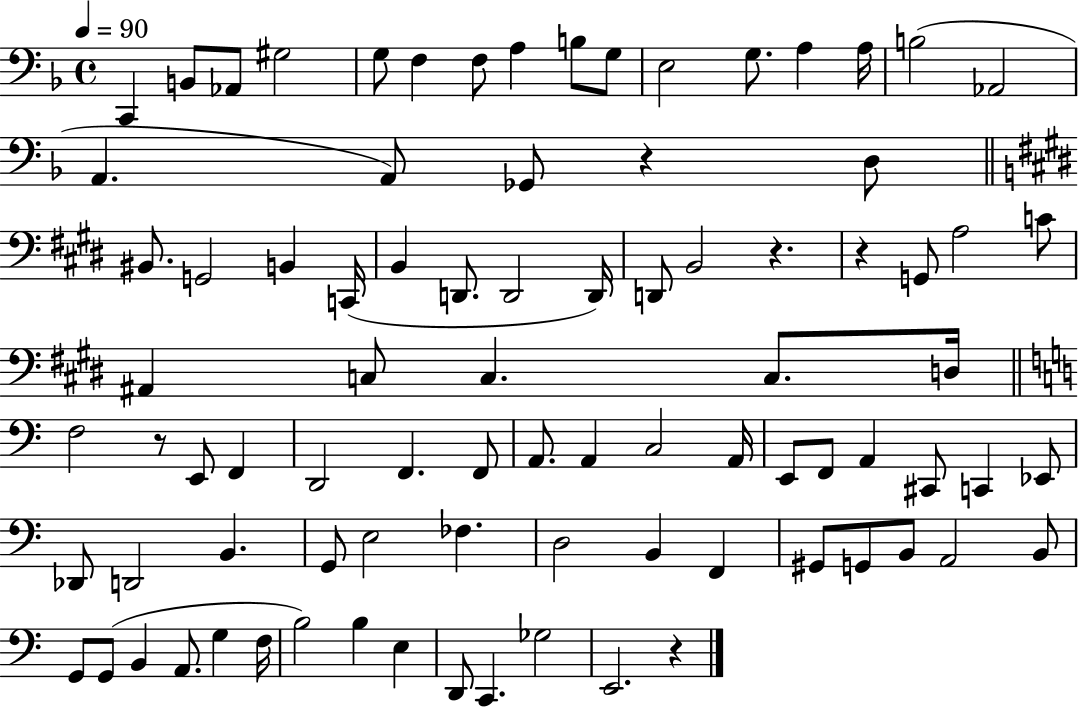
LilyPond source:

{
  \clef bass
  \time 4/4
  \defaultTimeSignature
  \key f \major
  \tempo 4 = 90
  c,4 b,8 aes,8 gis2 | g8 f4 f8 a4 b8 g8 | e2 g8. a4 a16 | b2( aes,2 | \break a,4. a,8) ges,8 r4 d8 | \bar "||" \break \key e \major bis,8. g,2 b,4 c,16( | b,4 d,8. d,2 d,16) | d,8 b,2 r4. | r4 g,8 a2 c'8 | \break ais,4 c8 c4. c8. d16 | \bar "||" \break \key c \major f2 r8 e,8 f,4 | d,2 f,4. f,8 | a,8. a,4 c2 a,16 | e,8 f,8 a,4 cis,8 c,4 ees,8 | \break des,8 d,2 b,4. | g,8 e2 fes4. | d2 b,4 f,4 | gis,8 g,8 b,8 a,2 b,8 | \break g,8 g,8( b,4 a,8. g4 f16 | b2) b4 e4 | d,8 c,4. ges2 | e,2. r4 | \break \bar "|."
}